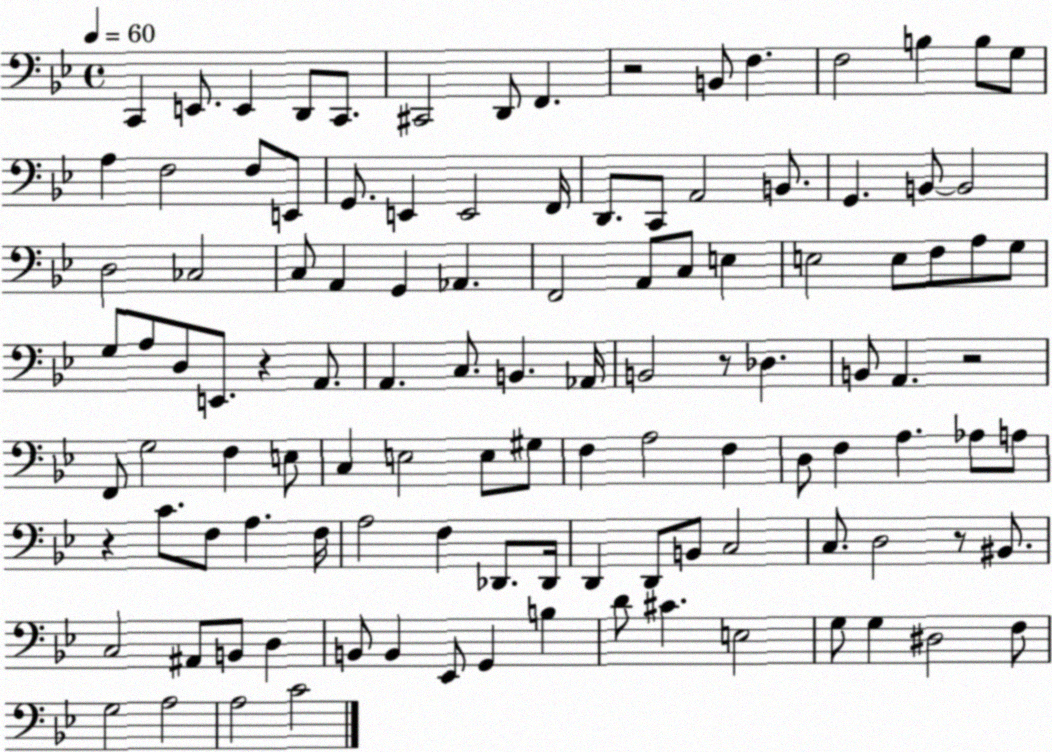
X:1
T:
M:C
L:1/8
Q:1/4=60
K:Bb clef=bass
C,,2 =E,,3/2 =E,,2 D,, C,,3/2 | ^C,,4 D,, F,,3 | z4 =B,, F,3 | F,4 =B,2 =B, G, |
A,2 F,4 F, =E,, | G,,3/2 =E,,2 =E,,4 F,,/2 | D,,3/2 C,, A,,4 =B,,3/2 | G,,3 =B,,- =B,,4 |
D,4 _C,4 | C, A,,2 G,,2 _A,,3 | F,,4 A,, C, =E,2 | =E,4 =E, F, A, G, |
G, A, D, =E,,3/2 z2 A,,3/2 | A,,3 C,3/2 =B,,3 _A,,/2 | =B,,4 z _D,3 | =B,, A,,3 z4 |
F,, G,4 F,2 =E, | C,2 =E,4 =E, ^G, | F,2 A,4 F,2 | D, F,2 A,3 _A, =A, |
z2 C3/2 F, A,3 F,/2 | A,4 F,2 _D,,3/2 _D,,/2 | D,,2 D,, =B,, C,4 | C,3/2 D,4 z ^B,,3/2 |
C,4 ^A,, =B,, D,2 | =B,, =B,,2 E,, G,,2 =B,2 | D ^C3 =E,4 | G, G,2 ^D,4 F, |
G,4 A,4 | A,4 C4 |]